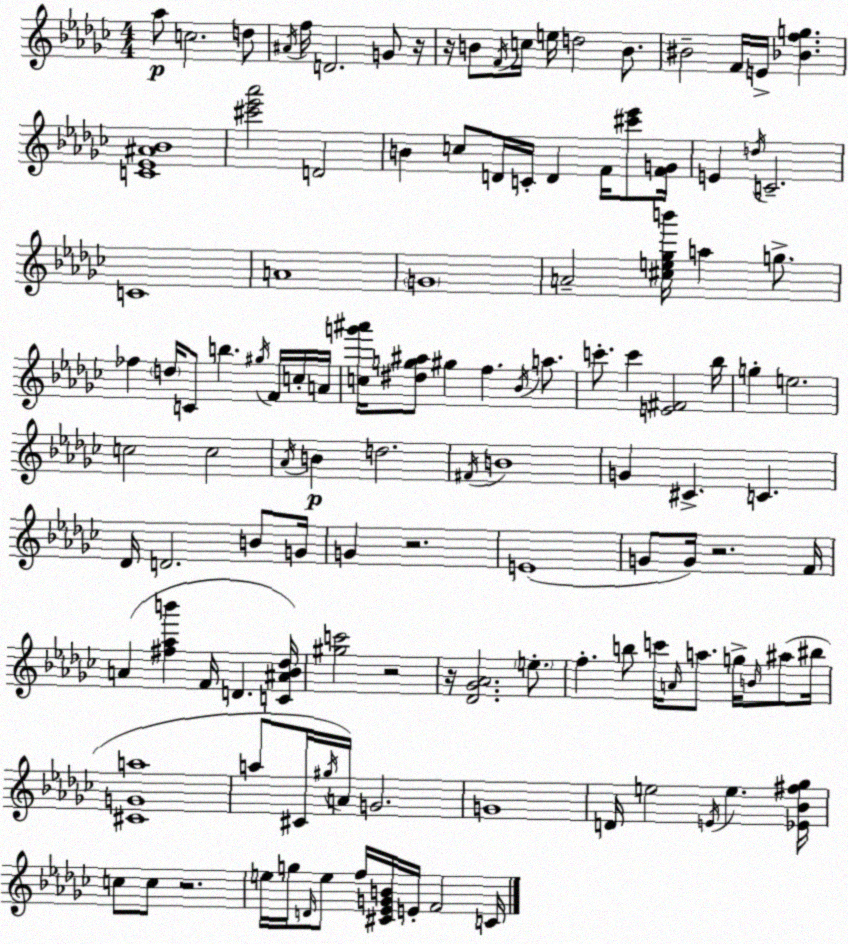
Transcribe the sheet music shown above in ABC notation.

X:1
T:
M:4/4
L:1/8
K:Ebm
!p!a =c6 =d | {/^A/2} f/2 =D6 =G z/2 | z/2 =B {/F/2} =c/2 =e/2 =d4 =B3/2 | !tenuto!^B4 F/2 !accent!=E/2 [_Bf=g]3 |
[=CE^AB]8 | [^c'e'a']4 =D4 | =B2 =c =D/2 .=C/2 =D2 F/2 [^c'e'] [F=G]/2 | =E2 {/=d/2} !tenuto!=C6 |
=C8 | =A8 | =G8 | !tenuto!=A4 [^c=eg=b']/2 =a2 !accent!=g3/2 |
_f2 =d/2 =C =b3 {/^g/2} =F/2 .=c/2 =A/2 | [=c=g'^a']/2 [^d=g^a] ^g2 f3 {/B/2} =a3/2 | .=c'3/2 =c'2 [=E^F]4 b/2 | .=g2 =e6 |
=c4 =c4 | {/A/2} !p!=B2 =d6 | {/^F/2} =B8 | =G2 !accent!^C3 =C3 |
D/2 =D6 =B =G/2 | =G2 z6 | (=E8 | =G =G/2) z6 F/2 |
(=A2 [^f_a=b']2 =F/2 =D3 [=C^A_B_d]/2) | [^g=c']4 z4 | z/2 [DGA]6 .=e3/2 | .f3 =b =c'/2 {=A/2} =a3/2 !accent!=g/2 {=B/2} (^a ^b/2 |
[^C=G=a]8 | =a ^C/2 {/^g/2} =A/2) =G6 | =G8 | =D/2 =e4 {/=E/2} =e3 [_EB^fg]/2 |
=c =c z6 | =e/2 =g/2 {=D/2} =e f/2 [^C_E=G=B]/2 .=E/2 F4 =C/2 |]